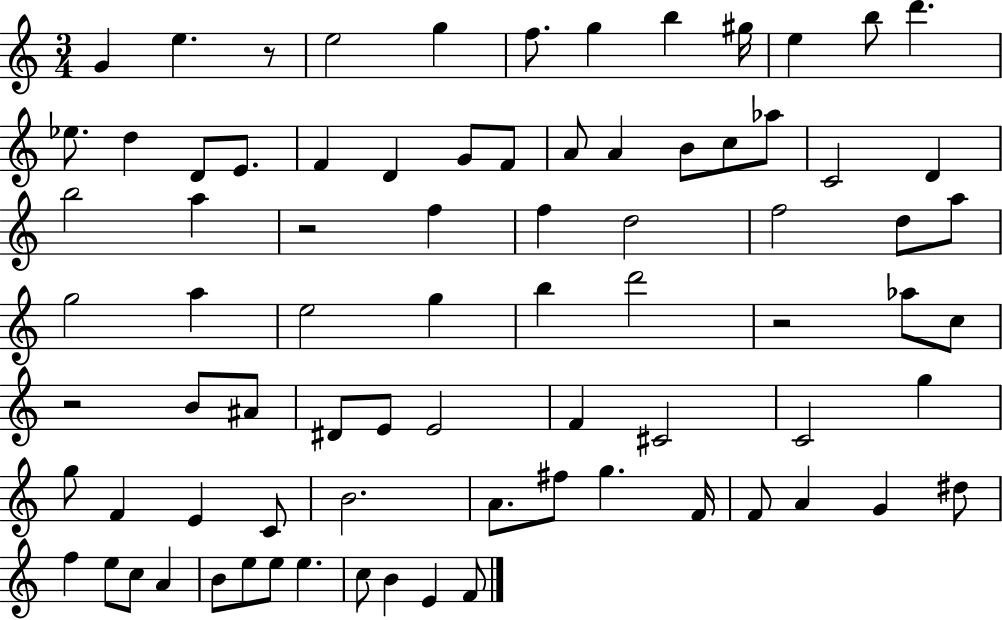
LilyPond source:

{
  \clef treble
  \numericTimeSignature
  \time 3/4
  \key c \major
  g'4 e''4. r8 | e''2 g''4 | f''8. g''4 b''4 gis''16 | e''4 b''8 d'''4. | \break ees''8. d''4 d'8 e'8. | f'4 d'4 g'8 f'8 | a'8 a'4 b'8 c''8 aes''8 | c'2 d'4 | \break b''2 a''4 | r2 f''4 | f''4 d''2 | f''2 d''8 a''8 | \break g''2 a''4 | e''2 g''4 | b''4 d'''2 | r2 aes''8 c''8 | \break r2 b'8 ais'8 | dis'8 e'8 e'2 | f'4 cis'2 | c'2 g''4 | \break g''8 f'4 e'4 c'8 | b'2. | a'8. fis''8 g''4. f'16 | f'8 a'4 g'4 dis''8 | \break f''4 e''8 c''8 a'4 | b'8 e''8 e''8 e''4. | c''8 b'4 e'4 f'8 | \bar "|."
}